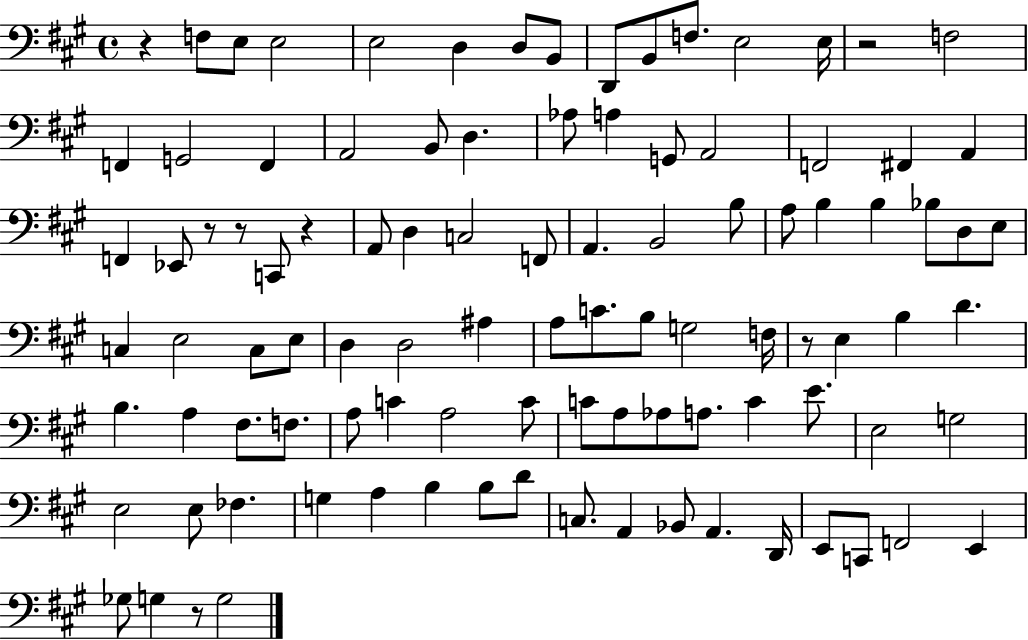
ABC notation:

X:1
T:
M:C
L:1/8
K:A clef=bass
z2 =F, E, E,4 | E,4 D,2 D, B,, | D,, B,, =F,3/2 E,4 E,/2 | z4 =F,4 |
=F,,2 =G,,4 =F,,2 | A,,4 B,, D,3 | _A, =A,2 =G,, =A,,4 | =F,,4 ^F,,2 A,,2 |
=F,,2 _E,, z z =C,, z2 | A,, D,2 =C,4 =F,, | A,,3 B,,4 B, | A, B,2 B,2 _B, D, E, |
=C,2 E,4 =C, E, | D,2 D,4 ^A,2 | A, =C3/2 B, =G,4 =F,/2 | z E,2 B,2 D3 |
B,3 A,2 F,3/2 =F,3/2 | A, =C2 A,4 =C | =C A, _A, =A,3/2 =C2 E3/2 | E,4 =G,4 |
E,4 E, _F,3 | =G,2 A,2 B,2 B, D | =C,3/2 A,,2 _B,, A,,3 D,,/2 | E,, =C,, =F,,4 E,,2 |
_G, =G,2 z =G,4 |]